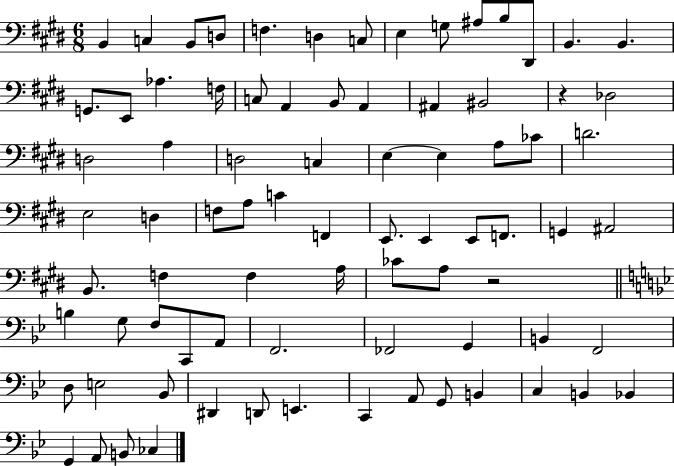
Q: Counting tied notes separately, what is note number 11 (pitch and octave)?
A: B3